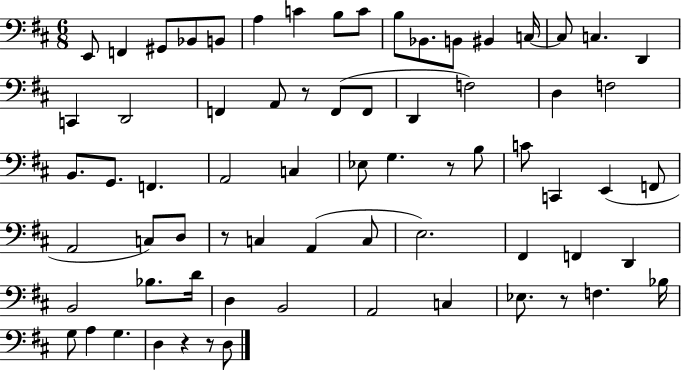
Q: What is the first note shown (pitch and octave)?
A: E2